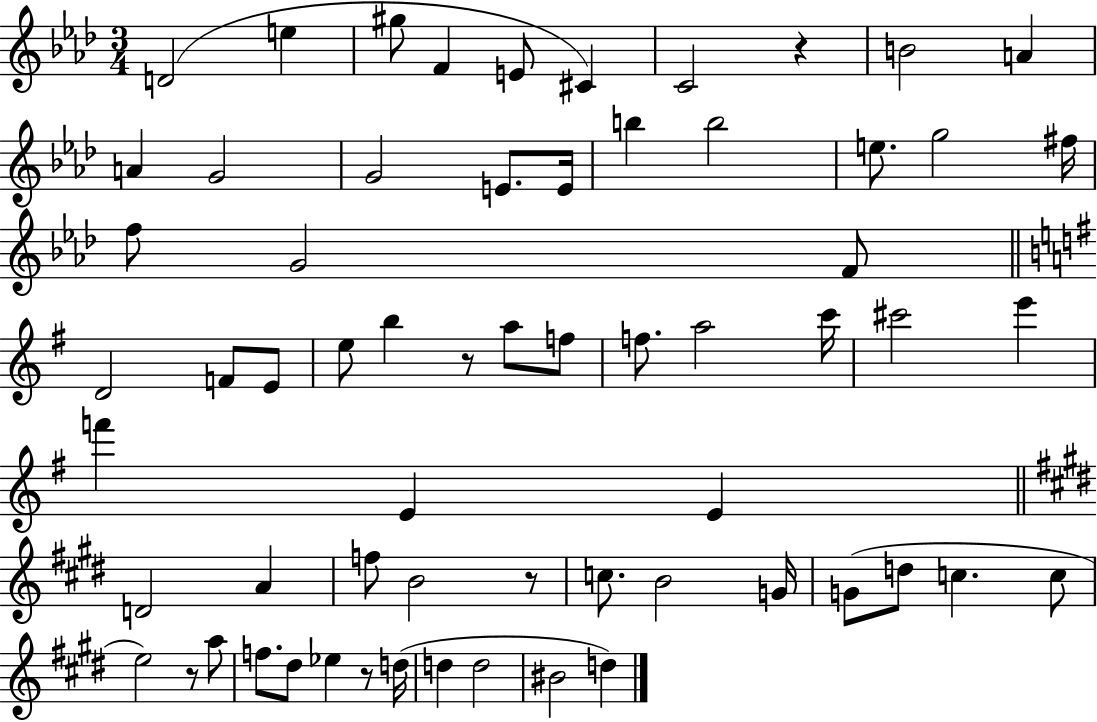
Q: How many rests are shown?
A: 5